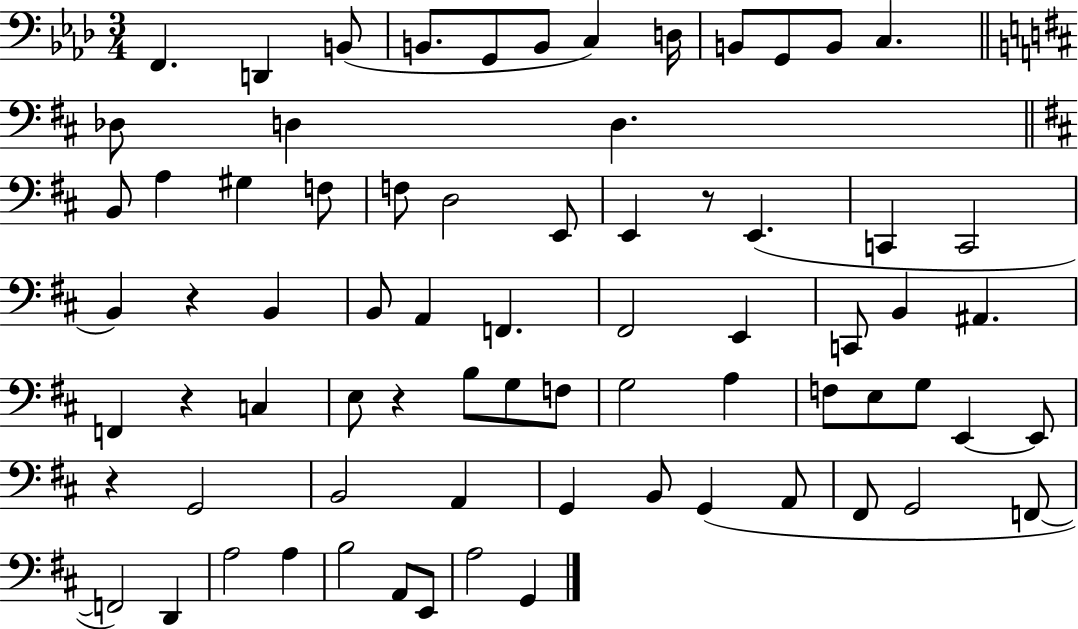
{
  \clef bass
  \numericTimeSignature
  \time 3/4
  \key aes \major
  f,4. d,4 b,8( | b,8. g,8 b,8 c4) d16 | b,8 g,8 b,8 c4. | \bar "||" \break \key d \major des8 d4 d4. | \bar "||" \break \key b \minor b,8 a4 gis4 f8 | f8 d2 e,8 | e,4 r8 e,4.( | c,4 c,2 | \break b,4) r4 b,4 | b,8 a,4 f,4. | fis,2 e,4 | c,8 b,4 ais,4. | \break f,4 r4 c4 | e8 r4 b8 g8 f8 | g2 a4 | f8 e8 g8 e,4~ e,8 | \break r4 g,2 | b,2 a,4 | g,4 b,8 g,4( a,8 | fis,8 g,2 f,8~ | \break f,2) d,4 | a2 a4 | b2 a,8 e,8 | a2 g,4 | \break \bar "|."
}